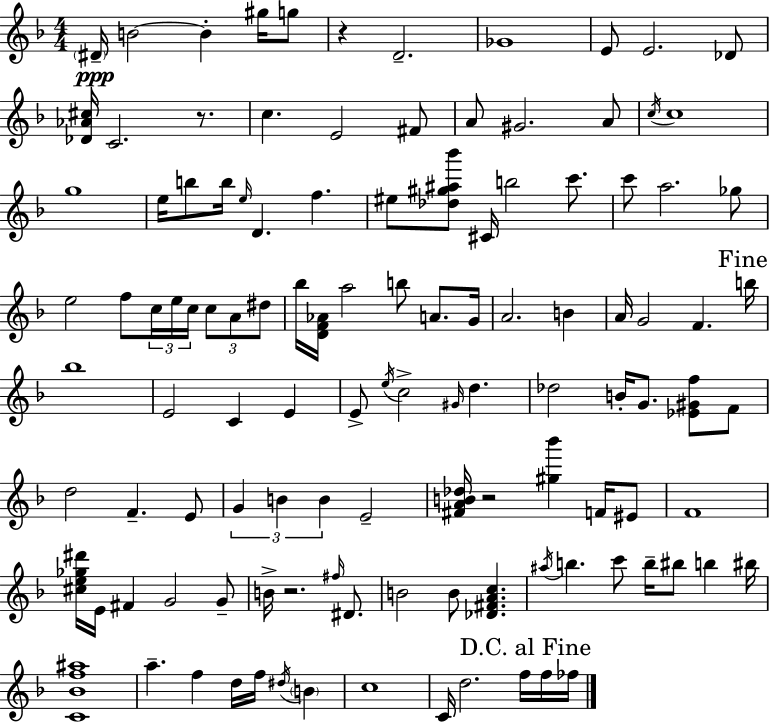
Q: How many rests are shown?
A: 4